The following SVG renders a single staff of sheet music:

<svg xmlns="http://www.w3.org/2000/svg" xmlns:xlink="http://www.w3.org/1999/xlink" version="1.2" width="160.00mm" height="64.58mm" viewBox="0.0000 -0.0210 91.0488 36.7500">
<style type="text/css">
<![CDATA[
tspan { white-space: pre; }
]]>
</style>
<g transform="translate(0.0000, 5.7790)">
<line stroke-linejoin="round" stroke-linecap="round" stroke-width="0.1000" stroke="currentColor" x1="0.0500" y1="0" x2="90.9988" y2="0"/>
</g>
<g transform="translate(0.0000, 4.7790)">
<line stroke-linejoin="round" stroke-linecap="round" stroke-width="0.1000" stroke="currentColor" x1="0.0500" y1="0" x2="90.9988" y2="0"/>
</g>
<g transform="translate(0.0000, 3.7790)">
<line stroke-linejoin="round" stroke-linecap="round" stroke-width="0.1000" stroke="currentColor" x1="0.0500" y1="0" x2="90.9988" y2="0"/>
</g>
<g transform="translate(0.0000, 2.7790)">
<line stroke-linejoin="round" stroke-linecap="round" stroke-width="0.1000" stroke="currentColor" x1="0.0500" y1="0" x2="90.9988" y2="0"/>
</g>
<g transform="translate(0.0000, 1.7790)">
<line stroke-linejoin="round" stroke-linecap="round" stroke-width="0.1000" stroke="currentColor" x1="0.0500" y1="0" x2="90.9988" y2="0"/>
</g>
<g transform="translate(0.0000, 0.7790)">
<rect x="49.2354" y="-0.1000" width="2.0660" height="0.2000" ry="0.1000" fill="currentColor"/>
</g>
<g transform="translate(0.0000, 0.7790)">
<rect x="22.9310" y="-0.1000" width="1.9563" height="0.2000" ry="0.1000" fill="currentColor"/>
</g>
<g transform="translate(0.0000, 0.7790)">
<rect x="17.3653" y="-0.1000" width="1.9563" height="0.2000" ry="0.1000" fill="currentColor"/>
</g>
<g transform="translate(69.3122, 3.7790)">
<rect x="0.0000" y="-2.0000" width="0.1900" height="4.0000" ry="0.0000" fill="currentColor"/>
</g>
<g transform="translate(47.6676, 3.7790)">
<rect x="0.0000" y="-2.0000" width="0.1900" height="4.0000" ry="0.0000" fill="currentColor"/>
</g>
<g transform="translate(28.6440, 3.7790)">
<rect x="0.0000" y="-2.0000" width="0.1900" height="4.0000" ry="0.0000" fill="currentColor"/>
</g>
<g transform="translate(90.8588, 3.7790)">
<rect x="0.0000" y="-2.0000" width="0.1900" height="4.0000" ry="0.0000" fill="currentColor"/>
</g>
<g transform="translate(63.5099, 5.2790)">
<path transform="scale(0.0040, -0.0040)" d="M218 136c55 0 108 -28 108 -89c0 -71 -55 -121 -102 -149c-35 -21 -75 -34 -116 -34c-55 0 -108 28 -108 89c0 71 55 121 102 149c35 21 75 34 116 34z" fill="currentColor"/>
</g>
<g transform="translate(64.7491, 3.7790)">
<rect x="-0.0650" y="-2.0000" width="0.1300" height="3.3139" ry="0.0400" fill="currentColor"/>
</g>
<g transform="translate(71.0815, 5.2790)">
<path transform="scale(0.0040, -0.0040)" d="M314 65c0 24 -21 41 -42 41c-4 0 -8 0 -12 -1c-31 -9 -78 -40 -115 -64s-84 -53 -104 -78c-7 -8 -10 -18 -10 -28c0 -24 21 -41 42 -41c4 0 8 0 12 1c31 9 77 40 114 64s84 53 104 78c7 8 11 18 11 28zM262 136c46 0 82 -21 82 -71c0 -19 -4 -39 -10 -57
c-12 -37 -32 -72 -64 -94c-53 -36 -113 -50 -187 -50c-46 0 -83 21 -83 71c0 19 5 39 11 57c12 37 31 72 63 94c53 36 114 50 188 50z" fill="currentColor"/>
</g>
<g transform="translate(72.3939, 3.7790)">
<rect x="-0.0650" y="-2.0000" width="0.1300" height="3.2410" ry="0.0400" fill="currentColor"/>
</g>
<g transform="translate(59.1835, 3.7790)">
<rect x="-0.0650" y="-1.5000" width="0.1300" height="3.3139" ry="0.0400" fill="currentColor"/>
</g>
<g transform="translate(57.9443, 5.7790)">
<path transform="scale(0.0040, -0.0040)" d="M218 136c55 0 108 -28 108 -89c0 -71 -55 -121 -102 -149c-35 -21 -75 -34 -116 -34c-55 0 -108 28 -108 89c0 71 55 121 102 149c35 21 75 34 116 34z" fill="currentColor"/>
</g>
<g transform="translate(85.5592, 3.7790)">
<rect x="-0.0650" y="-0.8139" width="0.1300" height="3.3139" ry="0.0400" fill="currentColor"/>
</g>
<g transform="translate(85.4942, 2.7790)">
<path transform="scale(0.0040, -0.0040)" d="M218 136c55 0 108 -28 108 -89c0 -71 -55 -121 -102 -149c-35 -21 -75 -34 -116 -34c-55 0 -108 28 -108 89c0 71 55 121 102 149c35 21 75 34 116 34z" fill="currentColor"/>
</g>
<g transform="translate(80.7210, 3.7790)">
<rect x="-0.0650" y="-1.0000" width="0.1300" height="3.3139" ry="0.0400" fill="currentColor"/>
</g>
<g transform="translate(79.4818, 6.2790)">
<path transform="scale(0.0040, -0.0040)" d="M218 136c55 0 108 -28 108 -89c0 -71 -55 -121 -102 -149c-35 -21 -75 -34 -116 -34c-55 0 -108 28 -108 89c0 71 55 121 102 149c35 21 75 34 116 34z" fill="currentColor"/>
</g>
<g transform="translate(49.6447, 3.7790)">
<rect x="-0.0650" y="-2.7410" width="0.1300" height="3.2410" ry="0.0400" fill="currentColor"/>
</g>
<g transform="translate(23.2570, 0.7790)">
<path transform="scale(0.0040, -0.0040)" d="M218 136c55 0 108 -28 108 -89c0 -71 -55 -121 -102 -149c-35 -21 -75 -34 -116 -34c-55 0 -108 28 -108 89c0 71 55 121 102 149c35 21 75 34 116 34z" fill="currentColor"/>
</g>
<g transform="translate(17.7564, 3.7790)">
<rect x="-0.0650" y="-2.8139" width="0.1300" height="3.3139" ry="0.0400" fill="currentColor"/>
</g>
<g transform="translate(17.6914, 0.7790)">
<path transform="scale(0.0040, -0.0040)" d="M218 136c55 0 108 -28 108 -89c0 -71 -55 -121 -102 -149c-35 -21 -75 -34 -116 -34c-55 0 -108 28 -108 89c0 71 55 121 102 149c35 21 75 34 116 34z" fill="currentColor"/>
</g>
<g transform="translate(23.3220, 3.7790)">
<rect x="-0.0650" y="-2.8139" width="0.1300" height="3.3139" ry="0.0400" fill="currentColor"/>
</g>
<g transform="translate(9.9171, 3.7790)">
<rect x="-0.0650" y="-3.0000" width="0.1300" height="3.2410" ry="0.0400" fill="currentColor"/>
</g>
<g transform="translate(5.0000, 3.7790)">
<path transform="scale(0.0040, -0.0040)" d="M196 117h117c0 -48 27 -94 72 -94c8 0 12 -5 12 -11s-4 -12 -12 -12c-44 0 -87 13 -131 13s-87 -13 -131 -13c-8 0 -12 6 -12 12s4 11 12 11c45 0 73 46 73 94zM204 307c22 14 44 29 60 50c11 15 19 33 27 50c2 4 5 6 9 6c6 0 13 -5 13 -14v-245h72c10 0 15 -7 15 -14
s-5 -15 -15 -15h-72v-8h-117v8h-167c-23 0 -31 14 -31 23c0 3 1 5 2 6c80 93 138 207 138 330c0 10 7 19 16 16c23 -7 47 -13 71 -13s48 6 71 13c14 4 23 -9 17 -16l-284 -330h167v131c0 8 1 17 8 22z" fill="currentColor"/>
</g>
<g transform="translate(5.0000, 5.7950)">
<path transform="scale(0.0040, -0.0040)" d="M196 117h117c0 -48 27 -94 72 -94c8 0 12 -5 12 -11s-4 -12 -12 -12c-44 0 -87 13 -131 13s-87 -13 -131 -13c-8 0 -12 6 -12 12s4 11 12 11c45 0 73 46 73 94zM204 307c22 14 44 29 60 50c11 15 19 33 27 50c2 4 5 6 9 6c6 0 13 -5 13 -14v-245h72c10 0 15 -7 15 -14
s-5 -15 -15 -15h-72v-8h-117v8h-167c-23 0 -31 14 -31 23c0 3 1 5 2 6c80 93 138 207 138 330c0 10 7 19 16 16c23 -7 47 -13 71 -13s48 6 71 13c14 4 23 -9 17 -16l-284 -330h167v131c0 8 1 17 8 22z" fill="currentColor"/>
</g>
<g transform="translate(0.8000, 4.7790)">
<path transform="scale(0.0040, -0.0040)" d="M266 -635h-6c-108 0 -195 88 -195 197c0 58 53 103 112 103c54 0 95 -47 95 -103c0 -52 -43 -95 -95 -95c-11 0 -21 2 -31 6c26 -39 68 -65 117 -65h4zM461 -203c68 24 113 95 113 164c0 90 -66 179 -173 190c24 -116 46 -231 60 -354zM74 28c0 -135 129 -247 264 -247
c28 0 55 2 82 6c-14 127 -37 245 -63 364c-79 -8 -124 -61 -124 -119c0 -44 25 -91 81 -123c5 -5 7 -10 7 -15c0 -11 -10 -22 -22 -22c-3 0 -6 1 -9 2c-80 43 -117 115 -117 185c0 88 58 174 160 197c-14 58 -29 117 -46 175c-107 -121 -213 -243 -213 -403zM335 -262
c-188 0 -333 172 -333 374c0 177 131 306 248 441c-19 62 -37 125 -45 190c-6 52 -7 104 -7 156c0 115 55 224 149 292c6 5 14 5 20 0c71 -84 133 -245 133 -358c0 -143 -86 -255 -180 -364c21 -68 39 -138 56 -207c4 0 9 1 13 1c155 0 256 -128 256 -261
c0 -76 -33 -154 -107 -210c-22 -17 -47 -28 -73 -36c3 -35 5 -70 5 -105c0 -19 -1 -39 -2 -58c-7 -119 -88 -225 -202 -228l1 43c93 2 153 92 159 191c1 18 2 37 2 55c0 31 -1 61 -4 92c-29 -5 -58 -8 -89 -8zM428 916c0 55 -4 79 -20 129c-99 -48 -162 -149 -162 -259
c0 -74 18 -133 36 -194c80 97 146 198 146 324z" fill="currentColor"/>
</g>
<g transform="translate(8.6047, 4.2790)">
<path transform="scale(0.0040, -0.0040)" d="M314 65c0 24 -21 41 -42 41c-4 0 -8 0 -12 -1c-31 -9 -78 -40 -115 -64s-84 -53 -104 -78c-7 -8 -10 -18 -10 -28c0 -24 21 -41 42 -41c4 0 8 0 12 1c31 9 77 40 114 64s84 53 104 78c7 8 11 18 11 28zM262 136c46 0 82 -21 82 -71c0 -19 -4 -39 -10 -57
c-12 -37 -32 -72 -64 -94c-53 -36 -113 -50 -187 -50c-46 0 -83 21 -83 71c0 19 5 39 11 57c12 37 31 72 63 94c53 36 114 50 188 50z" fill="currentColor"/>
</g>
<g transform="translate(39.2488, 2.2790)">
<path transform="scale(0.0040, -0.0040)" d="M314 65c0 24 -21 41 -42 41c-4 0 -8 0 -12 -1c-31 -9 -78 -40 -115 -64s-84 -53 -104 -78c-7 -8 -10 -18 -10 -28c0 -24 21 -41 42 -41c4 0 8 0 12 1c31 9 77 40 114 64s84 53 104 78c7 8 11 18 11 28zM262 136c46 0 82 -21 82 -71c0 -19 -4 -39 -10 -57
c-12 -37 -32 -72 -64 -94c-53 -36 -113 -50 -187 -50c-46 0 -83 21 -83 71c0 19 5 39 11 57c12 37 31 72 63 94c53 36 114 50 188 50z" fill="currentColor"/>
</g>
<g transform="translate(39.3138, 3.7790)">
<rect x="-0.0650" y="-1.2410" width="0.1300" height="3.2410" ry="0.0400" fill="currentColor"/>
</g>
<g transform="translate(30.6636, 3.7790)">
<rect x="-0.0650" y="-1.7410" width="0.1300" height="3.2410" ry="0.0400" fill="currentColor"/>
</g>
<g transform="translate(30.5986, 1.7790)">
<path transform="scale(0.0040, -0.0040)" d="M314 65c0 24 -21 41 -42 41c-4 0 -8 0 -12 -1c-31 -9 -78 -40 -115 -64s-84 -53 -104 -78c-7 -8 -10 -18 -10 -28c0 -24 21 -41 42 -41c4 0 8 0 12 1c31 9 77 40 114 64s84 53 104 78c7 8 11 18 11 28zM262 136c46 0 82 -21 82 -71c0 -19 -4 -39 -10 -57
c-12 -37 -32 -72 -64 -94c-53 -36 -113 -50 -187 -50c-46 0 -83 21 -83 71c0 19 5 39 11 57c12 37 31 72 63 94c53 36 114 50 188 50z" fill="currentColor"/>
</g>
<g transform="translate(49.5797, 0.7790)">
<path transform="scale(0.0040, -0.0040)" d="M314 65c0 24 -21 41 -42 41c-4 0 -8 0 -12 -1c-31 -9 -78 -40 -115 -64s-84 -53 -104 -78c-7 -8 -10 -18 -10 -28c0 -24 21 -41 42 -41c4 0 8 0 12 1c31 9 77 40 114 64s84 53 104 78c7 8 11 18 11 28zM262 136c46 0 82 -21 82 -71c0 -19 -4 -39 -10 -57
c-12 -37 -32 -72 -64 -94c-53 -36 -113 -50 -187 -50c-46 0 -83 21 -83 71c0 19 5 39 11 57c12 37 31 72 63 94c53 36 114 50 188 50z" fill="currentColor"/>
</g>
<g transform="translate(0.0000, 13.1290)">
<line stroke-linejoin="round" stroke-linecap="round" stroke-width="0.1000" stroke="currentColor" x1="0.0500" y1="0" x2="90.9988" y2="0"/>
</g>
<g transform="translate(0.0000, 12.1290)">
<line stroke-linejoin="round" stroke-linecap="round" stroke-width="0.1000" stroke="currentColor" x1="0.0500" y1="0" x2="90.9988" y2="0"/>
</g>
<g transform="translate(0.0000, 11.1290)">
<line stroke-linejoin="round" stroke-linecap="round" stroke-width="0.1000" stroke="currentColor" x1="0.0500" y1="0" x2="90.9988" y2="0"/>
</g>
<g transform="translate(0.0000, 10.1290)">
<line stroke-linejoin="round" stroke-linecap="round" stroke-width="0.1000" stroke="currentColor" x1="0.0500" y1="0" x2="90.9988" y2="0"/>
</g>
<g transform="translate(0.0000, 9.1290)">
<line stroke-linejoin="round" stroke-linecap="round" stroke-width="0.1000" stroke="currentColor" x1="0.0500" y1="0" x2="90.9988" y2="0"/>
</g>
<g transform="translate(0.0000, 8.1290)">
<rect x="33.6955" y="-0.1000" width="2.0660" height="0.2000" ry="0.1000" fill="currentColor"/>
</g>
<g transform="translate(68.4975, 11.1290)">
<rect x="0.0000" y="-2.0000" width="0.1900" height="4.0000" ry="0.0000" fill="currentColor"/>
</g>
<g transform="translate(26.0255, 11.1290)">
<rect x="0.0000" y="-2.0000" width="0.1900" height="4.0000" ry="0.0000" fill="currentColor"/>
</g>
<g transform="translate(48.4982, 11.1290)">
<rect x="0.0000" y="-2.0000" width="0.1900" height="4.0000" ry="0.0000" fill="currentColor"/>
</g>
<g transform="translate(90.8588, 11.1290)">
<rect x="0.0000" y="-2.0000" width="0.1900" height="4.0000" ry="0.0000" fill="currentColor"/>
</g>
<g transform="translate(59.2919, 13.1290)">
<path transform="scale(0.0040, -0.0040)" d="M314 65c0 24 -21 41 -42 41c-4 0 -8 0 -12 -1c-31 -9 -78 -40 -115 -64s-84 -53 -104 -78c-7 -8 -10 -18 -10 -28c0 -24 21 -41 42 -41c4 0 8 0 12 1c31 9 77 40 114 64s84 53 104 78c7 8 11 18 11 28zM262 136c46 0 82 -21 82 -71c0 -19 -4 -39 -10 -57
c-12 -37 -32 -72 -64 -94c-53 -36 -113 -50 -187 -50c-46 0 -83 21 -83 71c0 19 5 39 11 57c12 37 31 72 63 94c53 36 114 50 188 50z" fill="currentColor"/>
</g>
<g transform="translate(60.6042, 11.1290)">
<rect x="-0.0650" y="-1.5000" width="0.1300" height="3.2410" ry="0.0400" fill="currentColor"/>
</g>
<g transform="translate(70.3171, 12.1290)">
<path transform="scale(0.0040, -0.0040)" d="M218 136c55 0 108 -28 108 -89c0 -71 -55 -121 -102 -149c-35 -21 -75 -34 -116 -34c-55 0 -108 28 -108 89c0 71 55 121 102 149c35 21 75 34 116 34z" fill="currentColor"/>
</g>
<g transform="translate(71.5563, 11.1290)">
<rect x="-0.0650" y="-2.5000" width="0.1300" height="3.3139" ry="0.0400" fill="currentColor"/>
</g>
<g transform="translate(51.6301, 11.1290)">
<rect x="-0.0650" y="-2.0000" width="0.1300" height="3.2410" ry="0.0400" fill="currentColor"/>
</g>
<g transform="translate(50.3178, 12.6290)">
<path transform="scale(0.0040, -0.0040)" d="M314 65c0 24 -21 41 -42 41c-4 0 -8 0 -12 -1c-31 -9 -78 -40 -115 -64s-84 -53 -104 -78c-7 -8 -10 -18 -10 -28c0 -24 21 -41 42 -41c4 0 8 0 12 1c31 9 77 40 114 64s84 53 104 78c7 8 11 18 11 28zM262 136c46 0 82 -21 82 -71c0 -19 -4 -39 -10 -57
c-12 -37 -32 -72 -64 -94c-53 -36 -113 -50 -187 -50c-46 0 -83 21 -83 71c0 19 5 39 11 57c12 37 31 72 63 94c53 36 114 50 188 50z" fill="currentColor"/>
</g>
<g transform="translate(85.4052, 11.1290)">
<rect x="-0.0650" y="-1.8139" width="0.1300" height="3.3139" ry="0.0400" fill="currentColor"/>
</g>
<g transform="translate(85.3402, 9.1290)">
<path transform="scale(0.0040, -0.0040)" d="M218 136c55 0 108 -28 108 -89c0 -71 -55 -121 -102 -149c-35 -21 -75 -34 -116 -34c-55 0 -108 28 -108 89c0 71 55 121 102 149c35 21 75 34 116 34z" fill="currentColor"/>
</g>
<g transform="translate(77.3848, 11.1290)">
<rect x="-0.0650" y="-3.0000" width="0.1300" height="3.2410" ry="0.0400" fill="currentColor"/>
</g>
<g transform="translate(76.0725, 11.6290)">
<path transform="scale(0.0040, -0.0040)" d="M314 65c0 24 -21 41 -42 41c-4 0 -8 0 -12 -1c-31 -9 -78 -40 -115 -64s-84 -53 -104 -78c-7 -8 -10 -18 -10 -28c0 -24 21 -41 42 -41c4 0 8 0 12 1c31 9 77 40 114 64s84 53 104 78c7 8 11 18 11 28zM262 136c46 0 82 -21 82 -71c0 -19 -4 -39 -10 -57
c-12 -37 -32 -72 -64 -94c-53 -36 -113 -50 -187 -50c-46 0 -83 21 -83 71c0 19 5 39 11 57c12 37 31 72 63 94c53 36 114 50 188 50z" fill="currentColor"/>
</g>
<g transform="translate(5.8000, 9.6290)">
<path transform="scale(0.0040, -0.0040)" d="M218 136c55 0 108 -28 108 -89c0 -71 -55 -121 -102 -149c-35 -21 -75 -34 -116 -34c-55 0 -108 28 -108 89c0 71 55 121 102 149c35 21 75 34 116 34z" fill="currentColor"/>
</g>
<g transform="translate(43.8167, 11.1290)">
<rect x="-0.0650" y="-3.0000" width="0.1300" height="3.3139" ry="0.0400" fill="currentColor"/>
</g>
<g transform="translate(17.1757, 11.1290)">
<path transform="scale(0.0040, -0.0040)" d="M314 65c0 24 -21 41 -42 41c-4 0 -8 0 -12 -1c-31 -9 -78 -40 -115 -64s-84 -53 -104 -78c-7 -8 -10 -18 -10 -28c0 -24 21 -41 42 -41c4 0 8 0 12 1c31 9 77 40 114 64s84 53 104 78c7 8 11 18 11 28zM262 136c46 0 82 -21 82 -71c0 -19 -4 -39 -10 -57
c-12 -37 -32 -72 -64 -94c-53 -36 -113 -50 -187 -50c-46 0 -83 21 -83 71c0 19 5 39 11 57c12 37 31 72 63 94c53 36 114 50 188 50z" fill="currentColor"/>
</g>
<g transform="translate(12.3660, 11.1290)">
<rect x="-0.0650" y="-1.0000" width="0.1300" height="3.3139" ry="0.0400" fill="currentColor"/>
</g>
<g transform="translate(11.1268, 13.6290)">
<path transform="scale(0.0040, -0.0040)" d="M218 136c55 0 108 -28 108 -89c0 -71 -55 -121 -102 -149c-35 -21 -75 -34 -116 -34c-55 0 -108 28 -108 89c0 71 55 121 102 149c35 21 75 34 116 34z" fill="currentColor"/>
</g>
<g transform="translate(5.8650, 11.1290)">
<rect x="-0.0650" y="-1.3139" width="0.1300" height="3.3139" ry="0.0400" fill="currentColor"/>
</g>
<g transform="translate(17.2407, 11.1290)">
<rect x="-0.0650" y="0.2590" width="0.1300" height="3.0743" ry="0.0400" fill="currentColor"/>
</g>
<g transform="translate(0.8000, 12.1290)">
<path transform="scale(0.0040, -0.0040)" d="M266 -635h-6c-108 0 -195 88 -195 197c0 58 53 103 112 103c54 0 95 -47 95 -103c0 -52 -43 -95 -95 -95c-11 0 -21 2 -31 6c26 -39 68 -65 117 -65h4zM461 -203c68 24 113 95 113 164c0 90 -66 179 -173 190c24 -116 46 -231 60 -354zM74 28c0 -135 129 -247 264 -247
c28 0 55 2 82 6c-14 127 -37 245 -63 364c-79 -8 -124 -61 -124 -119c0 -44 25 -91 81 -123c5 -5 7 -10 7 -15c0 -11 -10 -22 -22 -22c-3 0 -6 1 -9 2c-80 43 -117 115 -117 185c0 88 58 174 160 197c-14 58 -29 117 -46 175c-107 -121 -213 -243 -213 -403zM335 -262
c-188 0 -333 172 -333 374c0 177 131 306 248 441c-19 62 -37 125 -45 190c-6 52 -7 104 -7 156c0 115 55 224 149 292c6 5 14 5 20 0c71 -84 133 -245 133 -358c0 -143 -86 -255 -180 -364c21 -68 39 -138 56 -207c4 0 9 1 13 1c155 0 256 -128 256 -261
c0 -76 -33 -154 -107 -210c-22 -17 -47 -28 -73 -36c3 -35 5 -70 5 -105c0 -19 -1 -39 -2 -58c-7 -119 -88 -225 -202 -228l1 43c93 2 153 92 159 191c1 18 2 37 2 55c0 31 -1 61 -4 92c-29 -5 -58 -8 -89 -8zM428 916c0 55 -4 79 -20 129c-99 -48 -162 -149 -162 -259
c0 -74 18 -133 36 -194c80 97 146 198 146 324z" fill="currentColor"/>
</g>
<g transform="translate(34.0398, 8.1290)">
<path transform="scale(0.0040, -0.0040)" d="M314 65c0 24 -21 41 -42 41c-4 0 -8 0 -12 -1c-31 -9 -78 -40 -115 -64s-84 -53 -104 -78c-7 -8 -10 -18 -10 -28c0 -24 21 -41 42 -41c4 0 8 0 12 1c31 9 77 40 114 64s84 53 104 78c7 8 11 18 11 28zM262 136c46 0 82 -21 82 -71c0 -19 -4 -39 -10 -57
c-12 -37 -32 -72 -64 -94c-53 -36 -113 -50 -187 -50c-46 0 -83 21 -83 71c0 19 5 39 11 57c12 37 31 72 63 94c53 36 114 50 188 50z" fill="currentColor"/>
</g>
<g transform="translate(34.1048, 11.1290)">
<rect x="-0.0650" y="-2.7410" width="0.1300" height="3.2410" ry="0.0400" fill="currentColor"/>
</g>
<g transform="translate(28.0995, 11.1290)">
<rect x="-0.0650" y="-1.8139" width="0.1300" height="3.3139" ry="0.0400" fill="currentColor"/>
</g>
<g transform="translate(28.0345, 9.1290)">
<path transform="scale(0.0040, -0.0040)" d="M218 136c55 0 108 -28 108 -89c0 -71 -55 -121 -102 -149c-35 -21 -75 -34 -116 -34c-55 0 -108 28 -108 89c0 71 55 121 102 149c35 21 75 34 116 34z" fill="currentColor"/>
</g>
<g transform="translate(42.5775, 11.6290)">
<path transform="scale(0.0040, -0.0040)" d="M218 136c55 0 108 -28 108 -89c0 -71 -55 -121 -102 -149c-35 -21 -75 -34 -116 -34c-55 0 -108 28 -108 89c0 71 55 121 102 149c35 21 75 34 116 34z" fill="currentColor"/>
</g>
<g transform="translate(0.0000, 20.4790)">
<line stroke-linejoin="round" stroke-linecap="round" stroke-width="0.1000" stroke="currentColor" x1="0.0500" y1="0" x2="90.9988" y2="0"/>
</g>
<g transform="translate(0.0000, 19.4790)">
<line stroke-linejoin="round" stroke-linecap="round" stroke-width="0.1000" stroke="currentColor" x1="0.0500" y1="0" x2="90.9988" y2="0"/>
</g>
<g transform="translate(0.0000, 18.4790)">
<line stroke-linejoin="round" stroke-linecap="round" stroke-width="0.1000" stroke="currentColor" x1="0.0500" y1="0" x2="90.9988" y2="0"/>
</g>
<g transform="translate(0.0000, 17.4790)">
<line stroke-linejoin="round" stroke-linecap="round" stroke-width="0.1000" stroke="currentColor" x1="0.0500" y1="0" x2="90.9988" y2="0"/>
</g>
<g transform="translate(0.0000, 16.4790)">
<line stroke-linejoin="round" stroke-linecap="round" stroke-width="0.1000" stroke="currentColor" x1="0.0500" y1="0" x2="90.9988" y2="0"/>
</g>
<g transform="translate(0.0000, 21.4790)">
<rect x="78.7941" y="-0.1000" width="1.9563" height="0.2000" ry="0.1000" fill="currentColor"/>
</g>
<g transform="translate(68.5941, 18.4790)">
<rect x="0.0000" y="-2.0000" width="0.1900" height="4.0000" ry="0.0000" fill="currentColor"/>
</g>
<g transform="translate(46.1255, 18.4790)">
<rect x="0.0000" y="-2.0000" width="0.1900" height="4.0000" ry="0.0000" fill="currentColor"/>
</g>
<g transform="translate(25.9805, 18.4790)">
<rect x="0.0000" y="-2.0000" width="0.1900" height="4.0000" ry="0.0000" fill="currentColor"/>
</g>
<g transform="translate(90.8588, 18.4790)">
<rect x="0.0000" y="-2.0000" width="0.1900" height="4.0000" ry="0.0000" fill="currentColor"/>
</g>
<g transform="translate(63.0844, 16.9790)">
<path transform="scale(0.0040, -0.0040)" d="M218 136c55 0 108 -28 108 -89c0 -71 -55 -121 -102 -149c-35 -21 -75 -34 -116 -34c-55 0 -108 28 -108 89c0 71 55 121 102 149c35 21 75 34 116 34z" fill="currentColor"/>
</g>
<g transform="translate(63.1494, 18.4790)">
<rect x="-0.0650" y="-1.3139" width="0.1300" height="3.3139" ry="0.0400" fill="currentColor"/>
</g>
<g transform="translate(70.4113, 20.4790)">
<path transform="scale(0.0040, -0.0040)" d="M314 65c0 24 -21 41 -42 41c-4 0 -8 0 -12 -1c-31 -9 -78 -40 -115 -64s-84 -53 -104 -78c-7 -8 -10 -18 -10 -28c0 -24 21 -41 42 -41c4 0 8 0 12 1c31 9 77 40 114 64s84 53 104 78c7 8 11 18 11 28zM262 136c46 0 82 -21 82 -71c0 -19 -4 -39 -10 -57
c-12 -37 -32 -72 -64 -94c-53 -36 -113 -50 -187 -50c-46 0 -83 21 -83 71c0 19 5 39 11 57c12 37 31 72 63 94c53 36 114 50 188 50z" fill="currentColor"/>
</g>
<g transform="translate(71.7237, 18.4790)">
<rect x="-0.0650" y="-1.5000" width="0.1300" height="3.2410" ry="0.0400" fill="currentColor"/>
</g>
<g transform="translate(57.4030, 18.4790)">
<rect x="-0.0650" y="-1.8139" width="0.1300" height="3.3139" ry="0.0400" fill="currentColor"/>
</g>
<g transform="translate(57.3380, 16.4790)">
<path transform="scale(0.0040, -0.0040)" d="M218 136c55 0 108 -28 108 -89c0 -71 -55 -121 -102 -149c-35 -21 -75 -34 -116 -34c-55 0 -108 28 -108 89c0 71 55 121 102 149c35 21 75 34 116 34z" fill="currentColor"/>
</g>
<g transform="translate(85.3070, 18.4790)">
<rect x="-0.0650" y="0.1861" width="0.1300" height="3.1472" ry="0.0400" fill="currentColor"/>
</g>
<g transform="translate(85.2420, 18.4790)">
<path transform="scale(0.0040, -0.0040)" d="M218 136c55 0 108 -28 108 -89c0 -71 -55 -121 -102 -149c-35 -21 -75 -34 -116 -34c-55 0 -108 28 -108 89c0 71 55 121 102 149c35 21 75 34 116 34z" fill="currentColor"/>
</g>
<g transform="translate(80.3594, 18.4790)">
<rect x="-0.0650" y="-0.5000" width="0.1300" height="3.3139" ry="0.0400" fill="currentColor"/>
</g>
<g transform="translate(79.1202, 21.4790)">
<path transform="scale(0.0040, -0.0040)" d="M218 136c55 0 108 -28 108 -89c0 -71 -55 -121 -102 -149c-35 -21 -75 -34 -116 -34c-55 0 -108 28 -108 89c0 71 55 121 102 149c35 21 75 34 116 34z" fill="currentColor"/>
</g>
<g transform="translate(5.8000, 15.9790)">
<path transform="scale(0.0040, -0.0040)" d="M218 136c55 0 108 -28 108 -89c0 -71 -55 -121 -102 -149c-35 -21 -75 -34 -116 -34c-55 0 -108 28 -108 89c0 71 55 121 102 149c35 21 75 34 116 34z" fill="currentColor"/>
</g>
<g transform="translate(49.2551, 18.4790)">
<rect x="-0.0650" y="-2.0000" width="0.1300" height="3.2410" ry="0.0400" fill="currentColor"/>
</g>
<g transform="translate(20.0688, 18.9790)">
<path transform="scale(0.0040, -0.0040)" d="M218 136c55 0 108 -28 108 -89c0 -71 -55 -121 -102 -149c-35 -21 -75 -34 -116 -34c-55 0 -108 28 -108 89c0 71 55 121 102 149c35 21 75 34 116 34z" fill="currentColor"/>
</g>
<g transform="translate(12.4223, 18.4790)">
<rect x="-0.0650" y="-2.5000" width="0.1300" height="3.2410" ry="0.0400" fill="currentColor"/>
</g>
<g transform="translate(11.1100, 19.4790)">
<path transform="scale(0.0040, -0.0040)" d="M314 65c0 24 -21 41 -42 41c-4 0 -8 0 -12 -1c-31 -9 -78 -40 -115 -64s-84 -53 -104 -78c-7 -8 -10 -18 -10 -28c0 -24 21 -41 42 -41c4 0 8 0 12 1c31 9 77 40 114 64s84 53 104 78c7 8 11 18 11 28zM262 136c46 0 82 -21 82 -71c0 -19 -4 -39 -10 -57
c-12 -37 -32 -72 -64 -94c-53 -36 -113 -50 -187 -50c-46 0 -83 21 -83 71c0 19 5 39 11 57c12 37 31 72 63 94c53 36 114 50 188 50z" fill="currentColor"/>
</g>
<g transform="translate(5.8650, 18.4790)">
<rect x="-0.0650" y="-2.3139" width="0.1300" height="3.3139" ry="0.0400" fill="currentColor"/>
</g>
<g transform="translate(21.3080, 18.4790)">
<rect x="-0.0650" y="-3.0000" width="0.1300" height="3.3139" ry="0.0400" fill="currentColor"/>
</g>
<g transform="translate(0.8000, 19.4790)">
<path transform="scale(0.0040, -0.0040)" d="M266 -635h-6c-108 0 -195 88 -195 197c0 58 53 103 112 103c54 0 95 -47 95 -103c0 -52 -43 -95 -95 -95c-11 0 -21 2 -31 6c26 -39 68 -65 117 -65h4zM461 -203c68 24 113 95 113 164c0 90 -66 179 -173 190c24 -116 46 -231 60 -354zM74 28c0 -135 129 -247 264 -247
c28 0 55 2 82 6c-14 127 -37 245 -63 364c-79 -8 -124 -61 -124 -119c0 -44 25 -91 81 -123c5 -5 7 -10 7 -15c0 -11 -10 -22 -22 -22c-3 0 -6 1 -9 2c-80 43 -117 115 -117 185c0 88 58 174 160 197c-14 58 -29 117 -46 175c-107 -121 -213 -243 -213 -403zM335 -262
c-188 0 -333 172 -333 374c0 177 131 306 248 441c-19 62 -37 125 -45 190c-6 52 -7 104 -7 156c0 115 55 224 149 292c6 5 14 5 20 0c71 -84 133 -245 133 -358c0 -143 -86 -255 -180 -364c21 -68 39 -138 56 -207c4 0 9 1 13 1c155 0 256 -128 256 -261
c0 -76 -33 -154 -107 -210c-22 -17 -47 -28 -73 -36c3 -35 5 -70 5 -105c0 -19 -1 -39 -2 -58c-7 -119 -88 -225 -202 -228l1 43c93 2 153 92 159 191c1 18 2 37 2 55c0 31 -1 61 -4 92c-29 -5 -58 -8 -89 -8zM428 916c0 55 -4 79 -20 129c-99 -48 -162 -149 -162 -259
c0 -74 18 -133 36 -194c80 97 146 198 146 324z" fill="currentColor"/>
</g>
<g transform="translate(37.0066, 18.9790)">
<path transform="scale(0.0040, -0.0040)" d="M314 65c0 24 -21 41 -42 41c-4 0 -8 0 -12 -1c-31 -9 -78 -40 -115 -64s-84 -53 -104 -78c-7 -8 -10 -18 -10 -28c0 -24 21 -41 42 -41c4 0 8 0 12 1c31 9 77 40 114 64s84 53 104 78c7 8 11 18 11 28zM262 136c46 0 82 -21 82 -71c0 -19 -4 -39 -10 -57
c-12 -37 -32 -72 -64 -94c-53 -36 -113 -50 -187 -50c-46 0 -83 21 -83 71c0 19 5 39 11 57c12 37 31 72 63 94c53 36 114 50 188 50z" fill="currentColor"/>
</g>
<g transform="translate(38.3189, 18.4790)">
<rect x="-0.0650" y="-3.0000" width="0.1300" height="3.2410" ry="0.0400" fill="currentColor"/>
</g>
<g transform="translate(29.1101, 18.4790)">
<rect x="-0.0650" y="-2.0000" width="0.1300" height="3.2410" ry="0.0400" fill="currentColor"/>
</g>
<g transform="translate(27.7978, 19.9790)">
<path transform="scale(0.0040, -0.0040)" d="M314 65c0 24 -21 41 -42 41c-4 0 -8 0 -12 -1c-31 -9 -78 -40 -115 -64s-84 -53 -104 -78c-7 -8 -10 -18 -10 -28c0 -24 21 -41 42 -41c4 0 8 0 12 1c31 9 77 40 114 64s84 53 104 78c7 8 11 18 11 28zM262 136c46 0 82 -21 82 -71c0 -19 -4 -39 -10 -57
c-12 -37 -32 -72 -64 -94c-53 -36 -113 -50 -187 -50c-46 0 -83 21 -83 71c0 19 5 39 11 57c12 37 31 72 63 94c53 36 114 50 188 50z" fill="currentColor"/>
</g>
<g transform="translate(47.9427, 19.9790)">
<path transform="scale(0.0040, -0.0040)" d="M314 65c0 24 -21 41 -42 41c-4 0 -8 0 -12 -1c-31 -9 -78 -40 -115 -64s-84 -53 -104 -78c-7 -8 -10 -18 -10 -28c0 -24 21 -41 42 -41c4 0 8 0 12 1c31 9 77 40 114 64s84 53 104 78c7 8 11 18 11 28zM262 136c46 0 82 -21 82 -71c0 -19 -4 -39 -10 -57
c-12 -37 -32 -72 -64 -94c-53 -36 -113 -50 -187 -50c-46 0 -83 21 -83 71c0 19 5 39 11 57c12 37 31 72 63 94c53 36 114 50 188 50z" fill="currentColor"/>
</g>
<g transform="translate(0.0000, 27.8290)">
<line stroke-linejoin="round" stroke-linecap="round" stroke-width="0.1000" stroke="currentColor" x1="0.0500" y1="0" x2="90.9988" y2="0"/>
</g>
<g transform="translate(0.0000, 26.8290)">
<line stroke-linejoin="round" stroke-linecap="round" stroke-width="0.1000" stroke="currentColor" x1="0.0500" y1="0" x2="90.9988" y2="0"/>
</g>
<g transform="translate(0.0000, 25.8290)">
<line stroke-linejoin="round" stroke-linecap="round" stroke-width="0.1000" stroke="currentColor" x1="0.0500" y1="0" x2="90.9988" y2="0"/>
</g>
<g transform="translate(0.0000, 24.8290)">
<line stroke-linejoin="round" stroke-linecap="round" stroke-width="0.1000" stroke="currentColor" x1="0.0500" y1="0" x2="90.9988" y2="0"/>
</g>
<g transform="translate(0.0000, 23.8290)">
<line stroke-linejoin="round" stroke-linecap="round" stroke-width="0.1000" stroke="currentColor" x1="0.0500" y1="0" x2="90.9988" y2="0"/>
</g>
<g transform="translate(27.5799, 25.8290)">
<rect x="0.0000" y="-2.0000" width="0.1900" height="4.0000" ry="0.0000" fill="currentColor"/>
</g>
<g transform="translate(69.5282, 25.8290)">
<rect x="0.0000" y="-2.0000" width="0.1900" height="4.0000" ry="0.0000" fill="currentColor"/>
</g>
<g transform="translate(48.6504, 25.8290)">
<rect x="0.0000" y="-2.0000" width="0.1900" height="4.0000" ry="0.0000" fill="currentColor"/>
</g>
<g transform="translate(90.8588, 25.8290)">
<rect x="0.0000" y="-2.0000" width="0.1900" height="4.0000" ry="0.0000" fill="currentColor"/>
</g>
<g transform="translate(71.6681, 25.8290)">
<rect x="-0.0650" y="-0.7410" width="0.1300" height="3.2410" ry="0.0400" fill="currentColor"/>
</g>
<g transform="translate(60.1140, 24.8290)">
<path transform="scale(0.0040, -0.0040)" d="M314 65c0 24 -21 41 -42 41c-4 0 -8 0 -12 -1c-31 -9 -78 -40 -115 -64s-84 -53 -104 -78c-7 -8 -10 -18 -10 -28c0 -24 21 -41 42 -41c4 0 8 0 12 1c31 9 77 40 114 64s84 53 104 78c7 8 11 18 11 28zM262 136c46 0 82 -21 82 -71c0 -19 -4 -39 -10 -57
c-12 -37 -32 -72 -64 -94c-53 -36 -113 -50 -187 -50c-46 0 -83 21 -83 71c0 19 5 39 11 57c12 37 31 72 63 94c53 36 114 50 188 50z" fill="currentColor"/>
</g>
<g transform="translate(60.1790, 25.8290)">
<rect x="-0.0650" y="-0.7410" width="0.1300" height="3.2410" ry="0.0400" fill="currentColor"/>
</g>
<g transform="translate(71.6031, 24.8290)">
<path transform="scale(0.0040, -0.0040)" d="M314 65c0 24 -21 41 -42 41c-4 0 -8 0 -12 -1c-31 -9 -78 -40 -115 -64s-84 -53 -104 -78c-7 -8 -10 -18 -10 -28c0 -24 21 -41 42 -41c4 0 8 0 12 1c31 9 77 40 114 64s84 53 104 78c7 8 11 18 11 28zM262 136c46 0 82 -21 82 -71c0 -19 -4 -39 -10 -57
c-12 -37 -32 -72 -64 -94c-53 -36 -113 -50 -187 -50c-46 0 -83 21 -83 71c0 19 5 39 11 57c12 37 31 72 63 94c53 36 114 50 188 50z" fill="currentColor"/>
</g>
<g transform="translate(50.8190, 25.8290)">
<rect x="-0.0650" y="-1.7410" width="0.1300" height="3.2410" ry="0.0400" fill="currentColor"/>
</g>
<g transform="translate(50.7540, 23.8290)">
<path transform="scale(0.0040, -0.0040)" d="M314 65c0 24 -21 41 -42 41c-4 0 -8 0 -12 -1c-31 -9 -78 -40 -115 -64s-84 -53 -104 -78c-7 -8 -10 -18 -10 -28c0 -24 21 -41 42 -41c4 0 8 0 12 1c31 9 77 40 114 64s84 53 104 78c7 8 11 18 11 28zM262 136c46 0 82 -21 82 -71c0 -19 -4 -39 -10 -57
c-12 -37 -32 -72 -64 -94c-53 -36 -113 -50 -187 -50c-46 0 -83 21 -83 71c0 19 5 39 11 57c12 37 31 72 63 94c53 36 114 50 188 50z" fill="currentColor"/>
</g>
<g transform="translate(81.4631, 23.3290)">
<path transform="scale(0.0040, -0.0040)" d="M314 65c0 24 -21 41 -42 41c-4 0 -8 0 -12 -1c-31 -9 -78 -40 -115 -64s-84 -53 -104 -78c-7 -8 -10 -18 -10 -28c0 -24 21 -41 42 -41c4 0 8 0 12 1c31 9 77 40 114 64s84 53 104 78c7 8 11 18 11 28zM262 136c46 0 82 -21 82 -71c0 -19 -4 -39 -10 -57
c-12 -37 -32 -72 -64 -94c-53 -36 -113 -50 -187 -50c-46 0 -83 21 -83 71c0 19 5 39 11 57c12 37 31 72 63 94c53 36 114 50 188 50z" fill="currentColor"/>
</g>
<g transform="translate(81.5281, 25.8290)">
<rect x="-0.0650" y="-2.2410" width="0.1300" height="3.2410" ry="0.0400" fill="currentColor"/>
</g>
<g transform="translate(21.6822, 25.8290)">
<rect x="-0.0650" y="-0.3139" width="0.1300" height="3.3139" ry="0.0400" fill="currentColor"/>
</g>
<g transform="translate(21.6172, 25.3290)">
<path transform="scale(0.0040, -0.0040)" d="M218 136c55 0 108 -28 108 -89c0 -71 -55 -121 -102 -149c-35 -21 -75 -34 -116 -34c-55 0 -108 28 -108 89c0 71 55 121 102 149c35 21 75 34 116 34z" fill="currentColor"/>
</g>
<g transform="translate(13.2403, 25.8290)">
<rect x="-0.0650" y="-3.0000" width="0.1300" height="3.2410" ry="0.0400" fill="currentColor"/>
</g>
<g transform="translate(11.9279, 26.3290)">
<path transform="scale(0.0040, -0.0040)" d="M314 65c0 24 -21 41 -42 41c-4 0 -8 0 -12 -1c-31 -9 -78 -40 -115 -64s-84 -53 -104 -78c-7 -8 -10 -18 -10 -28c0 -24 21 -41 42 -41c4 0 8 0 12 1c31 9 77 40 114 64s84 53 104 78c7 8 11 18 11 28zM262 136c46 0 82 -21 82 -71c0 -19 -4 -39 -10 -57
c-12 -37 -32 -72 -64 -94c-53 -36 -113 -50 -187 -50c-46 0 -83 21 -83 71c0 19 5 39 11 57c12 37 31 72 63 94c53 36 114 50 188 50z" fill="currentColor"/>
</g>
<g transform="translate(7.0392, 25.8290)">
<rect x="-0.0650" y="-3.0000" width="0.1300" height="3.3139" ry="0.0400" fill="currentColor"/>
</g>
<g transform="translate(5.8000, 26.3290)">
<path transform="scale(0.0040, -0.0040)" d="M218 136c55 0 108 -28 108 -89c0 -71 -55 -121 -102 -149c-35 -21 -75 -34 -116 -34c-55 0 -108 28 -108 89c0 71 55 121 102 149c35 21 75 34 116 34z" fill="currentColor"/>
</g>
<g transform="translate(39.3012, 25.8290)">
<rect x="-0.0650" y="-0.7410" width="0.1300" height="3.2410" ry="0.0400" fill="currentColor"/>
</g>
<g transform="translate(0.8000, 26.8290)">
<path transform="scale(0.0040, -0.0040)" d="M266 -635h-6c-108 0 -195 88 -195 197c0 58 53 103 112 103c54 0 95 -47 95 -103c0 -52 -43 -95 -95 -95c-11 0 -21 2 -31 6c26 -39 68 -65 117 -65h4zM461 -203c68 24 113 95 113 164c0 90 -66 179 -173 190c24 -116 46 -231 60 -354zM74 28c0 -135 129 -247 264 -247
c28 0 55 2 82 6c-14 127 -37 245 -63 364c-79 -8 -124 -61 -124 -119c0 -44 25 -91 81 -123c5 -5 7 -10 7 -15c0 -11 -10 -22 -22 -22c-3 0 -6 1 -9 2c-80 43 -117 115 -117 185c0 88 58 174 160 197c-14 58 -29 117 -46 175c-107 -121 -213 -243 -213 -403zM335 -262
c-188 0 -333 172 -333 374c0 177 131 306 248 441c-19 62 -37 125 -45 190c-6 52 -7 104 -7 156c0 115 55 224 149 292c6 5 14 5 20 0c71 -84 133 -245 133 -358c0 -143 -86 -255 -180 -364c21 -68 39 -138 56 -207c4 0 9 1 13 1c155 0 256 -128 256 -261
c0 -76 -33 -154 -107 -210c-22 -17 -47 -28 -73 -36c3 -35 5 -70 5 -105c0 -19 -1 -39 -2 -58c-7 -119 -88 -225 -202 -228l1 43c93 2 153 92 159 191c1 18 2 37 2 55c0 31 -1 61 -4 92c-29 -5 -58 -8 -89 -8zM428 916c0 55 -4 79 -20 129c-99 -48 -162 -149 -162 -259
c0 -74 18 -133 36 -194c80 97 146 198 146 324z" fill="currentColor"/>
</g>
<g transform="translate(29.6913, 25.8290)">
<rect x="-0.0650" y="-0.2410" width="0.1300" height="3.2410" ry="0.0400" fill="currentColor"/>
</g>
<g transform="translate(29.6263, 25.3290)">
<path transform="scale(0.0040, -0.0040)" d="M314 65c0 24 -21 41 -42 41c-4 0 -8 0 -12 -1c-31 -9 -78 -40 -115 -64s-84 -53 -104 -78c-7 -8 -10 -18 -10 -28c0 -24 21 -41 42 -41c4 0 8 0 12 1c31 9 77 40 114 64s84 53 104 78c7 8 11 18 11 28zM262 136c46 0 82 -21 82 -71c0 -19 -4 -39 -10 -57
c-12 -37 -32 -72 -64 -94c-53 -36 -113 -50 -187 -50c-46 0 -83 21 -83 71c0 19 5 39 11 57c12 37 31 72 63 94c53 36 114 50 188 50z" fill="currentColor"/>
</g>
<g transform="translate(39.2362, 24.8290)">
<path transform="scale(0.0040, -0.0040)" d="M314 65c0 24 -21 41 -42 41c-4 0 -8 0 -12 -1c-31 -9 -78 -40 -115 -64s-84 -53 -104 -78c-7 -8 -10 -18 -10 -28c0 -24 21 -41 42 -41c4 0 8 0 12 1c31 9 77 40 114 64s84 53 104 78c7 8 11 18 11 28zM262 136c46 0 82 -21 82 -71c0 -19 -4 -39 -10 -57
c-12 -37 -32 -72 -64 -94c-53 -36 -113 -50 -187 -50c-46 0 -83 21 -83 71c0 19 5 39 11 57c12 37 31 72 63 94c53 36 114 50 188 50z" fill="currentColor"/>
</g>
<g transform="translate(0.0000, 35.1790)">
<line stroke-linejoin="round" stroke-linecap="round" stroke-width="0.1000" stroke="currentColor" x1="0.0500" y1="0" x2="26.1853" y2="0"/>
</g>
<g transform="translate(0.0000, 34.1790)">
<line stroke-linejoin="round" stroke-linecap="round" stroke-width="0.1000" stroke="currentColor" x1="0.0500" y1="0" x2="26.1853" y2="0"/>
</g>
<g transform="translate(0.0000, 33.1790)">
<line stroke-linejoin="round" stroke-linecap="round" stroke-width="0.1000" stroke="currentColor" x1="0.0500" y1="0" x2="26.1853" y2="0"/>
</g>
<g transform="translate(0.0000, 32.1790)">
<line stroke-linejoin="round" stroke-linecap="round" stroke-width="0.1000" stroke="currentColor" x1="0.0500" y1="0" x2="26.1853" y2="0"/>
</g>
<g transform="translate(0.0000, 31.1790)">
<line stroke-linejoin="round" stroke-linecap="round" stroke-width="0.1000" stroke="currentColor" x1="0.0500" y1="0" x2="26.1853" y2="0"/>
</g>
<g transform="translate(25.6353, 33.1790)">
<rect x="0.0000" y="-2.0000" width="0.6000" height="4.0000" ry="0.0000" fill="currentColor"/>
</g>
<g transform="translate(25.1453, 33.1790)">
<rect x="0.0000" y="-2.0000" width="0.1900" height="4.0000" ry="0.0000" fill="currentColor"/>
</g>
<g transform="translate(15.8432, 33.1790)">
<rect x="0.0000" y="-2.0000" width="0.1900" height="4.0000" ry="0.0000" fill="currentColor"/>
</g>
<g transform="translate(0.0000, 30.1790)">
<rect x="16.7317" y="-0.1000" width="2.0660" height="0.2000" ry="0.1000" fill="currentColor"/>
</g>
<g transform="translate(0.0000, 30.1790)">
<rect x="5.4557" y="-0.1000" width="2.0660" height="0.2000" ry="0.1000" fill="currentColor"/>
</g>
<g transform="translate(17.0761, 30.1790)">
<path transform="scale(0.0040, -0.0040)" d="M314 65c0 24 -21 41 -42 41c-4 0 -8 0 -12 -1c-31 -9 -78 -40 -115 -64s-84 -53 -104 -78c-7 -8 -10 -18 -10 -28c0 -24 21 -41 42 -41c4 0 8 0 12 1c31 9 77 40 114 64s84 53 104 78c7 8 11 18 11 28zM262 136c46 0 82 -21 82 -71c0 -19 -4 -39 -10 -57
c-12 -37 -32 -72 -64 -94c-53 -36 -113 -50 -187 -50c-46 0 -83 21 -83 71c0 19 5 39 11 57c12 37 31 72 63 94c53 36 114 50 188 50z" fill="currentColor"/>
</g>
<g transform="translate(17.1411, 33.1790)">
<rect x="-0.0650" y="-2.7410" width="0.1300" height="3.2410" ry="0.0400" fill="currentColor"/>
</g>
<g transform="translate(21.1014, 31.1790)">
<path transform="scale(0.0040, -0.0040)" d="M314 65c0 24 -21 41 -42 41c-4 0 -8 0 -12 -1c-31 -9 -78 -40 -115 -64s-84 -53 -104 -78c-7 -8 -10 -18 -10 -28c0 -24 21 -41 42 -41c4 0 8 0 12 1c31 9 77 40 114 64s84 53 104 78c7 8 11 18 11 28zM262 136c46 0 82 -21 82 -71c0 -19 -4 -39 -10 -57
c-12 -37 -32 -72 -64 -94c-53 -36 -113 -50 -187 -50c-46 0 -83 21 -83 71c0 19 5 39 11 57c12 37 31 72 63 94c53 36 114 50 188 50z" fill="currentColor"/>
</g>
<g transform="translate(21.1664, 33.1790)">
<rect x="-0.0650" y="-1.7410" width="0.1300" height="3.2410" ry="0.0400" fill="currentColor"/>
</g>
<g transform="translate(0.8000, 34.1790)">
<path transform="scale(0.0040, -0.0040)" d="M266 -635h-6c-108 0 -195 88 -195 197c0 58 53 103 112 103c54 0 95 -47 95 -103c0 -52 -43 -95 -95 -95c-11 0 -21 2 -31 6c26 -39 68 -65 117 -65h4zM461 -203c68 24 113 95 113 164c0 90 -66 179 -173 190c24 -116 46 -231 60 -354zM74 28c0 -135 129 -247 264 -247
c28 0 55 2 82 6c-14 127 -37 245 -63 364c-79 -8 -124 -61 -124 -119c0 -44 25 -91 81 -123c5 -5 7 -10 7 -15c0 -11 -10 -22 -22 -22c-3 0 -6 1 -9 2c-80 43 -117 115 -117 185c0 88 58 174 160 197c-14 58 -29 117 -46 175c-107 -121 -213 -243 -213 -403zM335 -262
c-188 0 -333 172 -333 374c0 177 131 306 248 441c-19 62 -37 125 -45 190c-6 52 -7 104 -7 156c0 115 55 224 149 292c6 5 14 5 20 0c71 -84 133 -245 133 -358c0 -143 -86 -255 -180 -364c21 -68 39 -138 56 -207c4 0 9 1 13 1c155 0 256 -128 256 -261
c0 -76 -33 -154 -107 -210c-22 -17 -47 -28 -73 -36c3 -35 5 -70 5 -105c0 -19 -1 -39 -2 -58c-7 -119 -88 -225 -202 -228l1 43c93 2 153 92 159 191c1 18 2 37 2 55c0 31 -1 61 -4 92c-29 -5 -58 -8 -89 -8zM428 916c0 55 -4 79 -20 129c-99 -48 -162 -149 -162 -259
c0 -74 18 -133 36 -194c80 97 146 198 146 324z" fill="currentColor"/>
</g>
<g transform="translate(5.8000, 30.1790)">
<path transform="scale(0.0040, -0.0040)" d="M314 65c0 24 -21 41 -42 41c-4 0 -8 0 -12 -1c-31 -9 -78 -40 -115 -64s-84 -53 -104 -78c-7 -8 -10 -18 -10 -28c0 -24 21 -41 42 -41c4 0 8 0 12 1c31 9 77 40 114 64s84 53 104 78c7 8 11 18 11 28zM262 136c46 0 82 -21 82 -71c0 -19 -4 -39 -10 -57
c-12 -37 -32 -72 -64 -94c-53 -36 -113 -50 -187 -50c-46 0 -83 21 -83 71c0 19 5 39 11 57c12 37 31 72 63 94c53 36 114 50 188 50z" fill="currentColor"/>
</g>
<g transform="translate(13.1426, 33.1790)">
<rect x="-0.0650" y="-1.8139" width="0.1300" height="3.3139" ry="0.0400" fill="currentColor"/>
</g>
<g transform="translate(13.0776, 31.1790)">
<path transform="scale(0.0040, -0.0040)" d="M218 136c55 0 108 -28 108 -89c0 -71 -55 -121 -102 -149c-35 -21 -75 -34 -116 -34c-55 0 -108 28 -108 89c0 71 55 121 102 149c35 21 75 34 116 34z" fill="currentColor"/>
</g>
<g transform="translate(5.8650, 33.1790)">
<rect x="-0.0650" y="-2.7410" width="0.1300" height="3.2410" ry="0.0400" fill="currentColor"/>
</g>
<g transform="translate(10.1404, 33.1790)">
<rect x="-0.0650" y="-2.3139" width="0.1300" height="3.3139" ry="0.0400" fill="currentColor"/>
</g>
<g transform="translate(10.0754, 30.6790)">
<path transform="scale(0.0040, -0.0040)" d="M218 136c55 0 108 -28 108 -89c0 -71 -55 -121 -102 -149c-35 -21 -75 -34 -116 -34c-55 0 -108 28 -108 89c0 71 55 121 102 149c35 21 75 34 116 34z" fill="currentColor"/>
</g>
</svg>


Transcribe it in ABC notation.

X:1
T:
M:4/4
L:1/8
K:C
A4 a2 a2 | f4 e4 | a4 E2 F2 | F4 D2 d2 |
e2 D2 B4 | f2 a4 A2 | F4 E4 | G2 A4 f2 |
g2 G4 A2 | F4 A4 | F4 f2 e2 | E4 C2 B2 |
A2 A4 c2 | c4 d4 | f4 d4 | d4 g4 |
a4 g2 f2 | a4 f4 |]